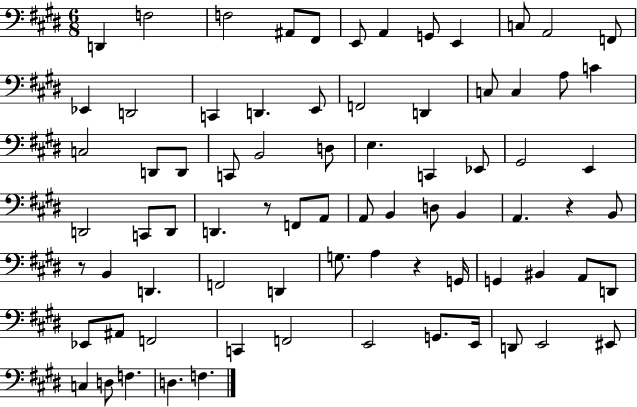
{
  \clef bass
  \numericTimeSignature
  \time 6/8
  \key e \major
  d,4 f2 | f2 ais,8 fis,8 | e,8 a,4 g,8 e,4 | c8 a,2 f,8 | \break ees,4 d,2 | c,4 d,4. e,8 | f,2 d,4 | c8 c4 a8 c'4 | \break c2 d,8 d,8 | c,8 b,2 d8 | e4. c,4 ees,8 | gis,2 e,4 | \break d,2 c,8 d,8 | d,4. r8 f,8 a,8 | a,8 b,4 d8 b,4 | a,4. r4 b,8 | \break r8 b,4 d,4. | f,2 d,4 | g8. a4 r4 g,16 | g,4 bis,4 a,8 d,8 | \break ees,8 ais,8 f,2 | c,4 f,2 | e,2 g,8. e,16 | d,8 e,2 eis,8 | \break c4 d8 f4. | d4. f4. | \bar "|."
}